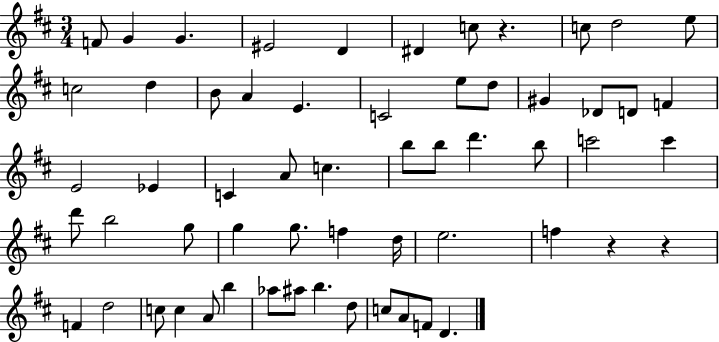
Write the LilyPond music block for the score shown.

{
  \clef treble
  \numericTimeSignature
  \time 3/4
  \key d \major
  f'8 g'4 g'4. | eis'2 d'4 | dis'4 c''8 r4. | c''8 d''2 e''8 | \break c''2 d''4 | b'8 a'4 e'4. | c'2 e''8 d''8 | gis'4 des'8 d'8 f'4 | \break e'2 ees'4 | c'4 a'8 c''4. | b''8 b''8 d'''4. b''8 | c'''2 c'''4 | \break d'''8 b''2 g''8 | g''4 g''8. f''4 d''16 | e''2. | f''4 r4 r4 | \break f'4 d''2 | c''8 c''4 a'8 b''4 | aes''8 ais''8 b''4. d''8 | c''8 a'8 f'8 d'4. | \break \bar "|."
}